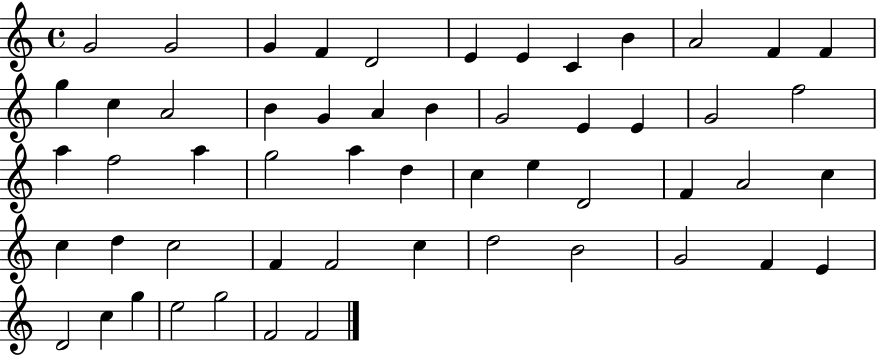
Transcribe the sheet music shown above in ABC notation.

X:1
T:
M:C
L:1/8
K:C
G4 G4 | G2 F2 D4 | E2 E2 C2 B2 | A4 F2 F2 |
g2 c2 A4 | B2 G2 A2 B2 | G4 E2 E2 | G4 f4 |
a2 f4 a2 | g4 a2 d2 | c2 e2 D4 | F2 A4 c2 |
c2 d2 c4 | F2 F4 c2 | d4 B4 | G4 F2 E2 |
D4 c2 g2 | e4 g4 | F4 F4 |]